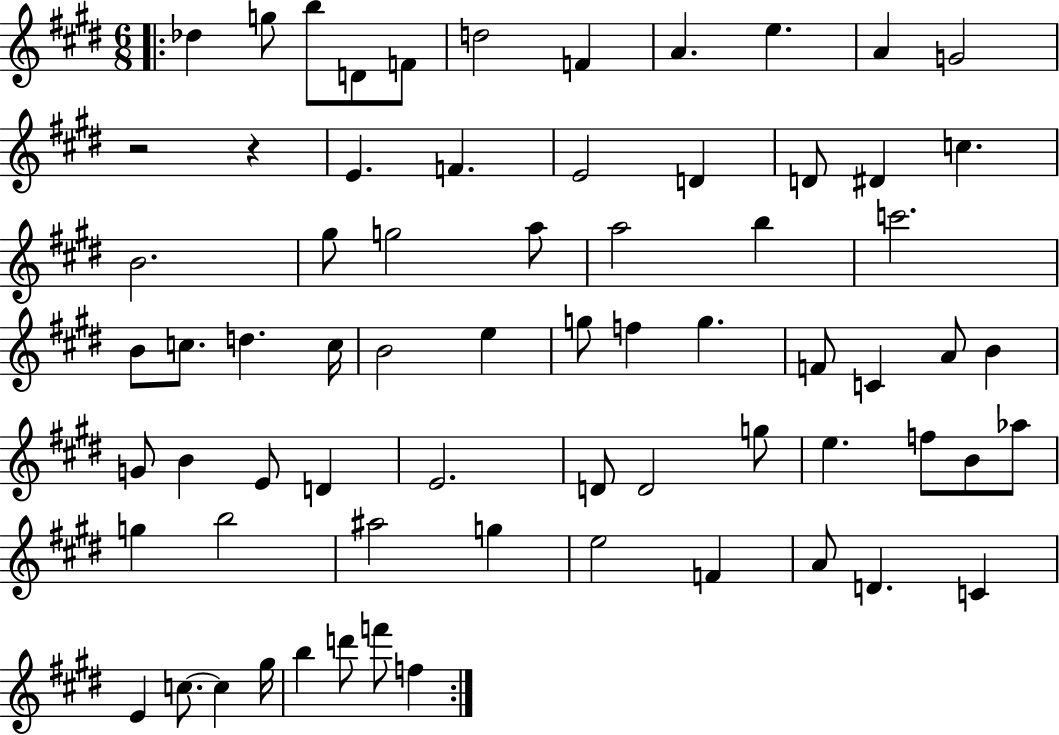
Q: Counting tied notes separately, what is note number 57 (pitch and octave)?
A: A4